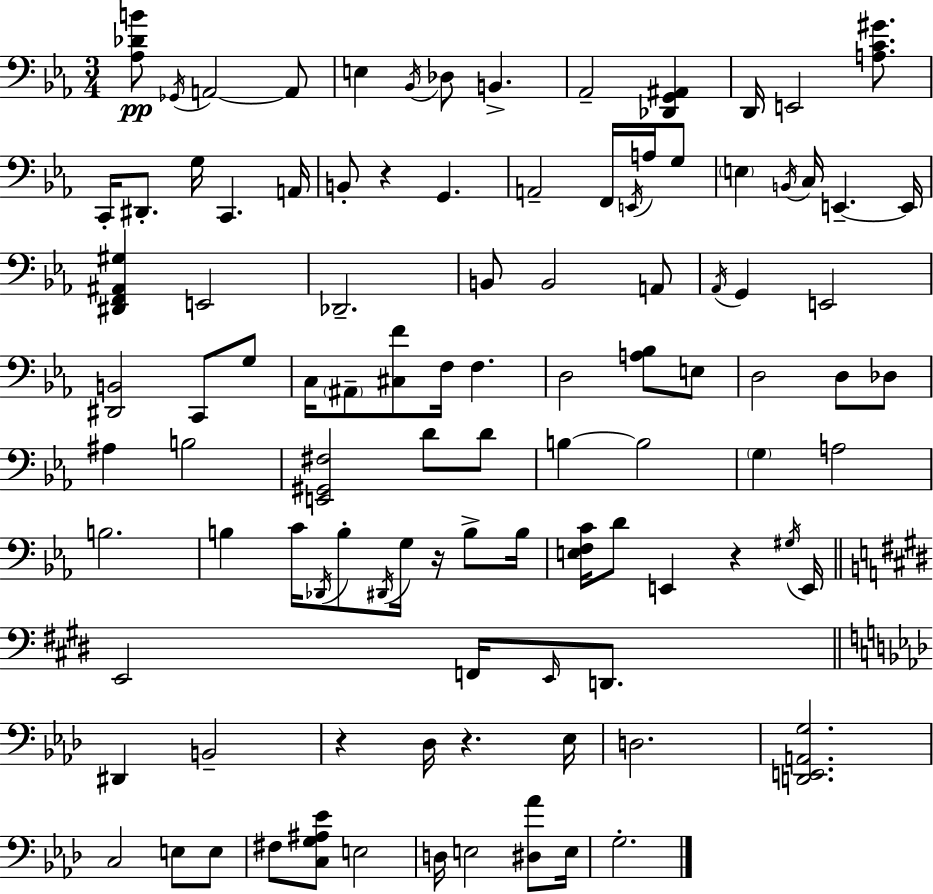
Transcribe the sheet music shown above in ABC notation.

X:1
T:
M:3/4
L:1/8
K:Eb clef=bass
!pp![A,_D=B] {/_G,,/2} =A,,4- =A,, | =E,2 {/B,,/2} _D, !accent!=B,,3 | !tenuto!A,,4 [_D,,G,,^A,,]2 | D,,/2 =E,,4 [=A,C^G]3/2 |
.C,,/2 .^D,,3/2 G,/2 C,,3 =A,,/2 | .=B,, z2 G,,3 | !tenuto!=A,,4 F,,/2 {/=E,,/2} =A,/2 G, | =E,2 {/=B,,/2} C,/2 !tenuto!=E,,3- =E,,/2 |
[^D,,F,,^A,,^G,]2 =E,,4 | !tenuto!_D,,6 | =B,, =B,,4 =A,, | {/A,,/2} G,,2 =E,,4 |
[^D,,=B,,]4 C,, G, | C,/2 !tenuto!^A,, [^C,F] F,/2 F,3 | D,4 [=A,B,] =E, | D,4 D, _D, |
^A,2 =B,4 | [=E,,^G,,^F,]4 D D | =B,2- =B,4 | G,2 =A,4 |
=B,6 | =B,2 C/2 {/_D,,/2} .=B, {/^D,,/2} G,/2 z/2 !accent!=B, =B,/2 | [=E,F,C]/2 D =E,,2 z2 {/^G,/2} =E,,/2 ||
K:E clef=bass
E,,4 =F,,/2 {E,,/2} =D,,3/2 ||
K:Ab clef=bass
^D,,2 !tenuto!=B,,4 | z2 D,/2 z3 E,/2 | =D,6 | [=D,,=E,,=A,,G,]6 |
C,4 =E, =E, | ^F, [C,G,^A,E] =E,4 | =D,/2 =E,4 [^D,A] =E,/2 | .G,6 |]